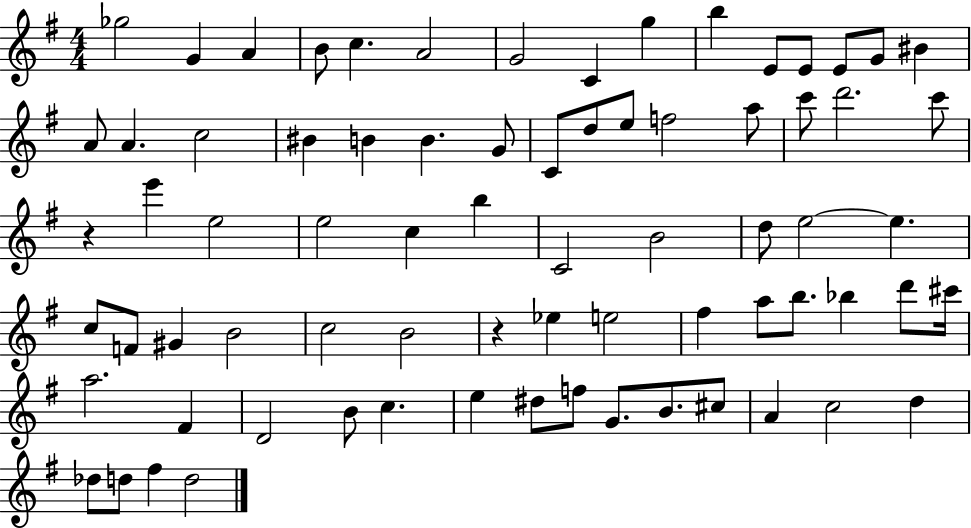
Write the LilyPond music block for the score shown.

{
  \clef treble
  \numericTimeSignature
  \time 4/4
  \key g \major
  ges''2 g'4 a'4 | b'8 c''4. a'2 | g'2 c'4 g''4 | b''4 e'8 e'8 e'8 g'8 bis'4 | \break a'8 a'4. c''2 | bis'4 b'4 b'4. g'8 | c'8 d''8 e''8 f''2 a''8 | c'''8 d'''2. c'''8 | \break r4 e'''4 e''2 | e''2 c''4 b''4 | c'2 b'2 | d''8 e''2~ e''4. | \break c''8 f'8 gis'4 b'2 | c''2 b'2 | r4 ees''4 e''2 | fis''4 a''8 b''8. bes''4 d'''8 cis'''16 | \break a''2. fis'4 | d'2 b'8 c''4. | e''4 dis''8 f''8 g'8. b'8. cis''8 | a'4 c''2 d''4 | \break des''8 d''8 fis''4 d''2 | \bar "|."
}